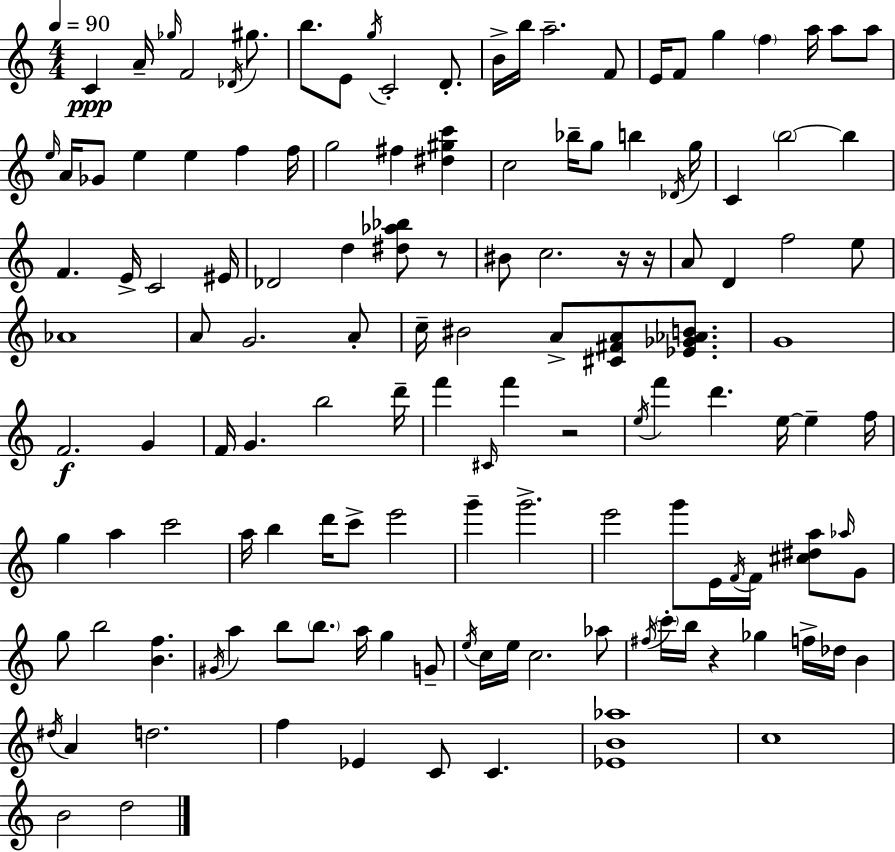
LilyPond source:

{
  \clef treble
  \numericTimeSignature
  \time 4/4
  \key c \major
  \tempo 4 = 90
  c'4\ppp a'16-- \grace { ges''16 } f'2 \acciaccatura { des'16 } gis''8. | b''8. e'8 \acciaccatura { g''16 } c'2-. d'8.-. | b'16-> b''16 a''2.-- f'8 | e'16 f'8 g''4 \parenthesize f''4 a''16 a''8 a''8 | \break \grace { e''16 } a'16 ges'8 e''4 e''4 f''4 f''16 | g''2 fis''4 <dis'' gis'' c'''>4 | c''2 bes''16-- g''8 b''4 \acciaccatura { des'16 } g''16 | c'4 \parenthesize b''2~ b''4 | \break f'4. e'16-> c'2 eis'16 | des'2 d''4 <dis'' aes'' bes''>8 r8 | bis'8 c''2. r16 r16 | a'8 d'4 f''2 e''8 | \break aes'1 | a'8 g'2. a'8-. | c''16-- bis'2 a'8-> <cis' fis' a'>8 <ees' ges' aes' b'>8. | g'1 | \break f'2.\f g'4 | f'16 g'4. b''2 d'''16-- | f'''4 \grace { cis'16 } f'''4 r2 | \acciaccatura { e''16 } f'''4 d'''4. e''16~ e''4-- f''16 | \break g''4 a''4 c'''2 | a''16 b''4 d'''16 c'''8-> e'''2 | g'''4-- g'''2.-> | e'''2 g'''8 e'16 \acciaccatura { f'16 } f'16 <cis'' dis'' a''>8 \grace { aes''16 } g'8 | \break g''8 b''2 <b' f''>4. | \acciaccatura { gis'16 } a''4 b''8 \parenthesize b''8. a''16 g''4 g'8-- | \acciaccatura { e''16 } c''16 e''16 c''2. aes''8 | \acciaccatura { fis''16 } \parenthesize c'''16-. b''16 r4 ges''4 f''16-> des''16 b'4 | \break \acciaccatura { dis''16 } a'4 d''2. | f''4 ees'4 c'8 c'4. | <ees' b' aes''>1 | c''1 | \break b'2 d''2 | \bar "|."
}